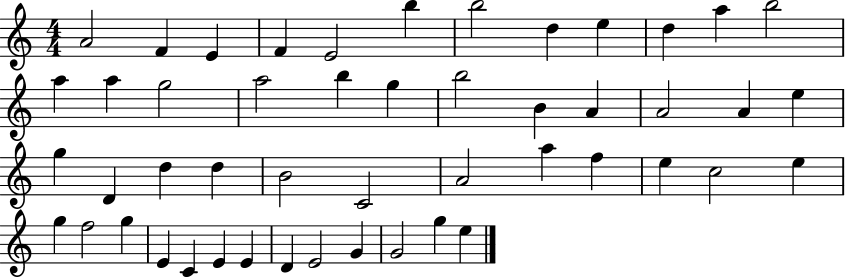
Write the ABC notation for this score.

X:1
T:
M:4/4
L:1/8
K:C
A4 F2 E2 | F2 E4 b2 | b4 d2 e2 | d2 a2 b4 |
a2 a2 g4 | a4 b2 g2 | b4 B2 A2 | A4 A2 e2 |
g2 D2 d2 d2 | B4 C4 | A4 a2 f2 | e2 c4 e2 |
g2 f4 g2 | E2 C2 E2 E2 | D2 E4 G2 | G4 g2 e2 |]